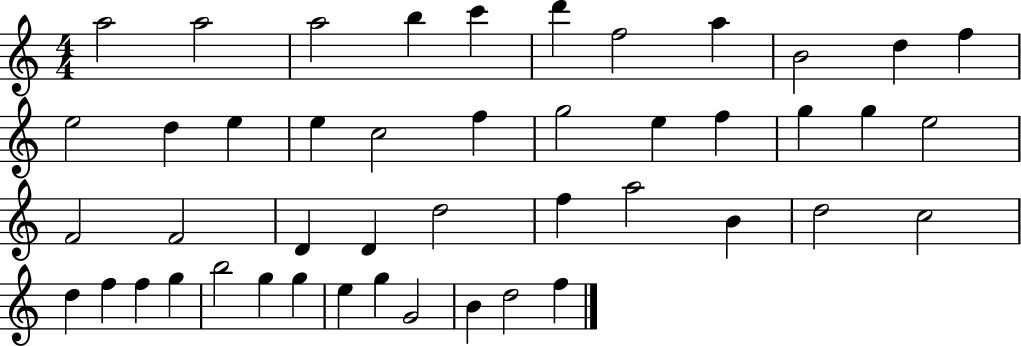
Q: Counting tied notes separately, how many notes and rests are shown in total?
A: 46